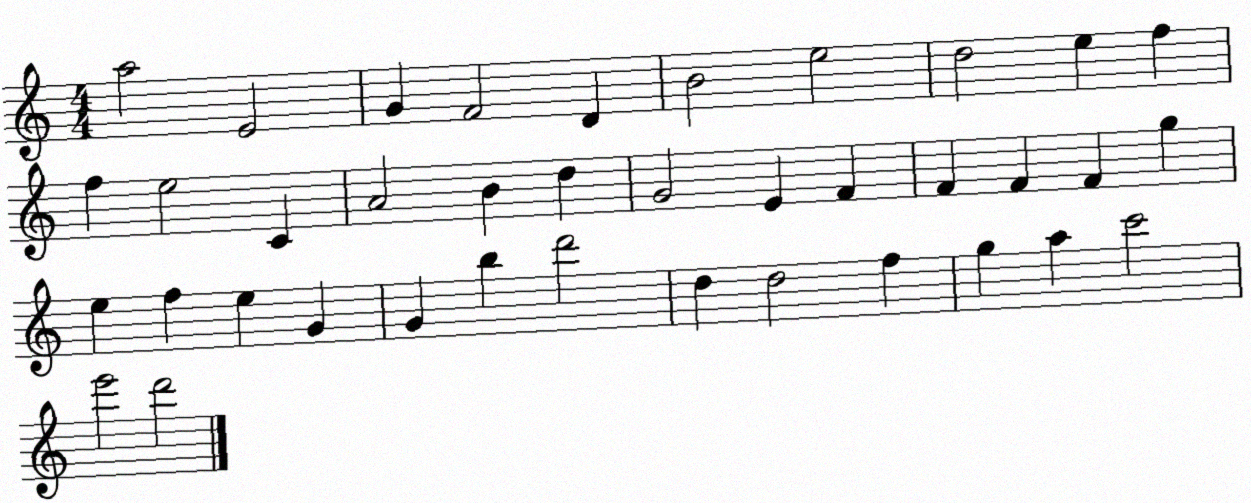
X:1
T:
M:4/4
L:1/8
K:C
a4 E4 | G2 F4 D2 | B4 e4 | d4 e2 f2 |
f2 e4 C2 | A4 B2 d2 | G4 E2 F2 | F2 F2 F2 g2 |
e2 f2 e2 G2 | G2 b2 d'4 | d2 d4 f2 | g2 a2 c'4 |
e'4 d'4 |]